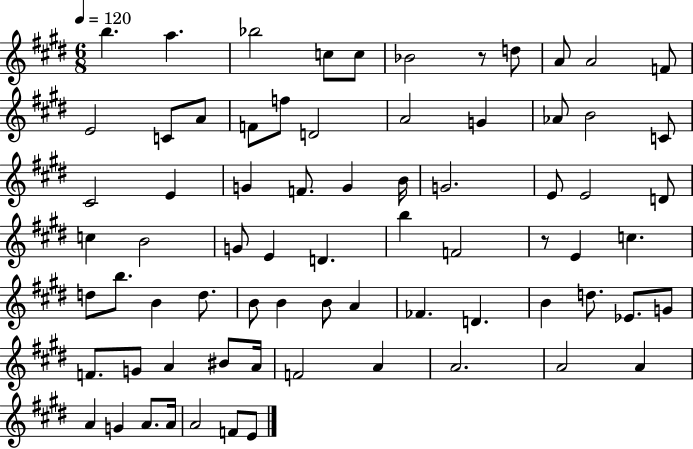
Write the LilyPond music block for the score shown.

{
  \clef treble
  \numericTimeSignature
  \time 6/8
  \key e \major
  \tempo 4 = 120
  b''4. a''4. | bes''2 c''8 c''8 | bes'2 r8 d''8 | a'8 a'2 f'8 | \break e'2 c'8 a'8 | f'8 f''8 d'2 | a'2 g'4 | aes'8 b'2 c'8 | \break cis'2 e'4 | g'4 f'8. g'4 b'16 | g'2. | e'8 e'2 d'8 | \break c''4 b'2 | g'8 e'4 d'4. | b''4 f'2 | r8 e'4 c''4. | \break d''8 b''8. b'4 d''8. | b'8 b'4 b'8 a'4 | fes'4. d'4. | b'4 d''8. ees'8. g'8 | \break f'8. g'8 a'4 bis'8 a'16 | f'2 a'4 | a'2. | a'2 a'4 | \break a'4 g'4 a'8. a'16 | a'2 f'8 e'8 | \bar "|."
}